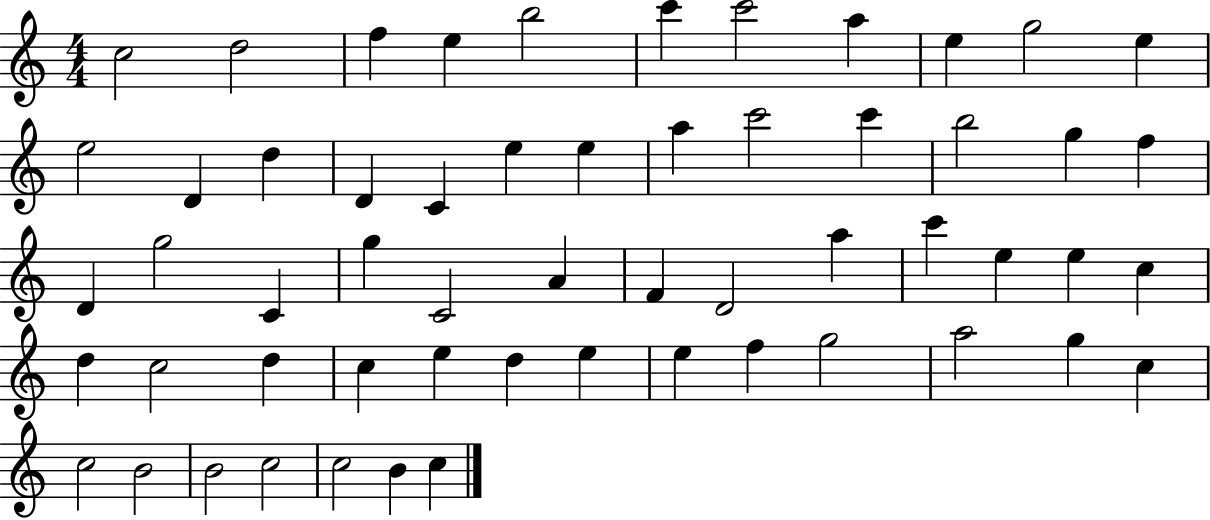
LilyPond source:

{
  \clef treble
  \numericTimeSignature
  \time 4/4
  \key c \major
  c''2 d''2 | f''4 e''4 b''2 | c'''4 c'''2 a''4 | e''4 g''2 e''4 | \break e''2 d'4 d''4 | d'4 c'4 e''4 e''4 | a''4 c'''2 c'''4 | b''2 g''4 f''4 | \break d'4 g''2 c'4 | g''4 c'2 a'4 | f'4 d'2 a''4 | c'''4 e''4 e''4 c''4 | \break d''4 c''2 d''4 | c''4 e''4 d''4 e''4 | e''4 f''4 g''2 | a''2 g''4 c''4 | \break c''2 b'2 | b'2 c''2 | c''2 b'4 c''4 | \bar "|."
}